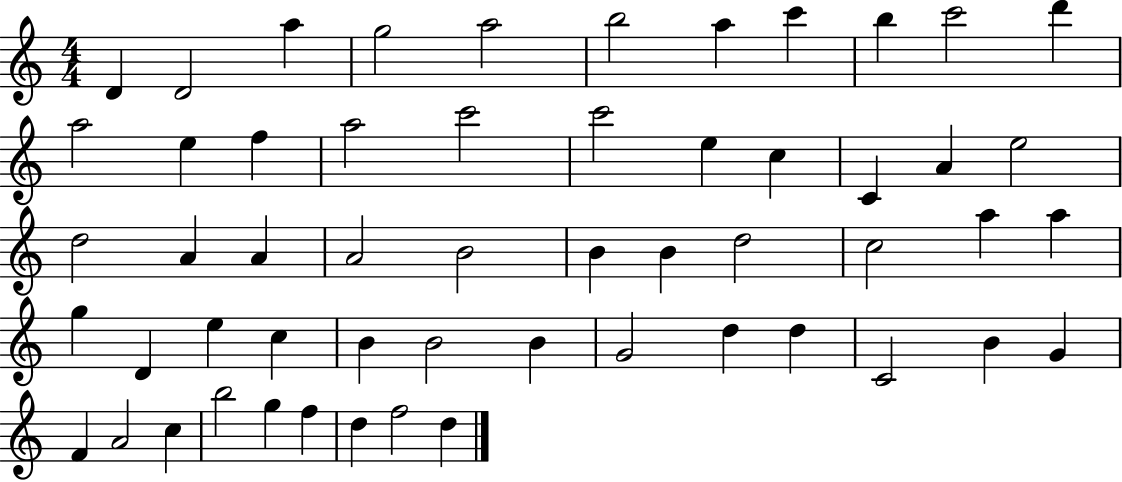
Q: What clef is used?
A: treble